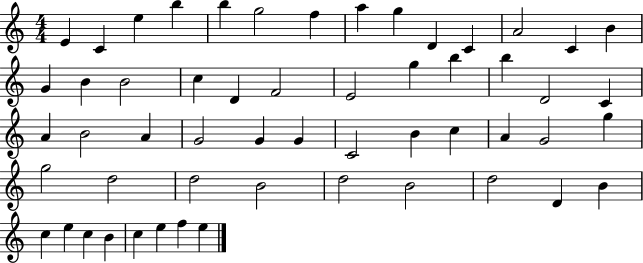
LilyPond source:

{
  \clef treble
  \numericTimeSignature
  \time 4/4
  \key c \major
  e'4 c'4 e''4 b''4 | b''4 g''2 f''4 | a''4 g''4 d'4 c'4 | a'2 c'4 b'4 | \break g'4 b'4 b'2 | c''4 d'4 f'2 | e'2 g''4 b''4 | b''4 d'2 c'4 | \break a'4 b'2 a'4 | g'2 g'4 g'4 | c'2 b'4 c''4 | a'4 g'2 g''4 | \break g''2 d''2 | d''2 b'2 | d''2 b'2 | d''2 d'4 b'4 | \break c''4 e''4 c''4 b'4 | c''4 e''4 f''4 e''4 | \bar "|."
}